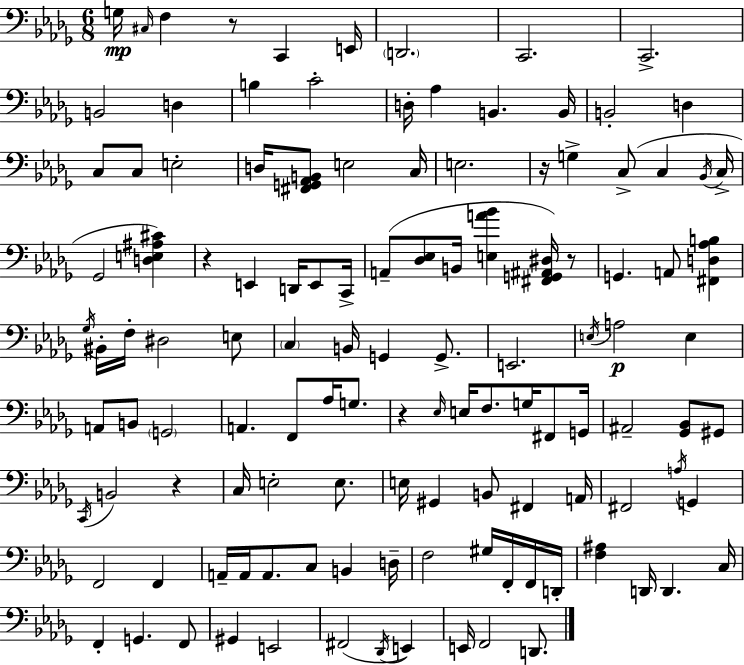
G3/s {C#3/s} F3/q R/e C2/q E2/s D2/h. C2/h. C2/h. B2/h D3/q B3/q C4/h D3/s Ab3/q B2/q. B2/s B2/h D3/q C3/e C3/e E3/h D3/s [F#2,G2,Ab2,B2]/e E3/h C3/s E3/h. R/s G3/q C3/e C3/q {Bb2/s} C3/s Gb2/h [D3,E3,A#3,C#4]/q R/q E2/q D2/s E2/e C2/s A2/e [Db3,Eb3]/e B2/s [E3,A4,Bb4]/q [F#2,G2,A#2,D#3]/s R/e G2/q. A2/e [F#2,D3,Ab3,B3]/q {Gb3/s} B#2/s F3/s D#3/h E3/e C3/q B2/s G2/q G2/e. E2/h. {E3/s} A3/h E3/q A2/e B2/e G2/h A2/q. F2/e Ab3/s G3/e. R/q {Eb3/s} E3/s F3/e. G3/s F#2/e G2/s A#2/h [Gb2,Bb2]/e G#2/e {C2/s} B2/h R/q C3/s E3/h E3/e. E3/s G#2/q B2/e F#2/q A2/s F#2/h {A3/s} G2/q F2/h F2/q A2/s A2/s A2/e. C3/e B2/q D3/s F3/h G#3/s F2/s F2/s D2/s [F3,A#3]/q D2/s D2/q. C3/s F2/q G2/q. F2/e G#2/q E2/h F#2/h {Db2/s} E2/q E2/s F2/h D2/e.